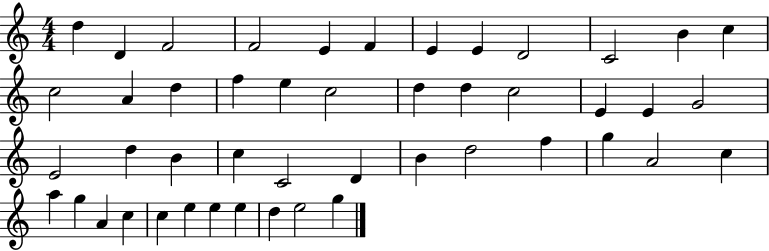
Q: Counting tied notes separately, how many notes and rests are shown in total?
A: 47